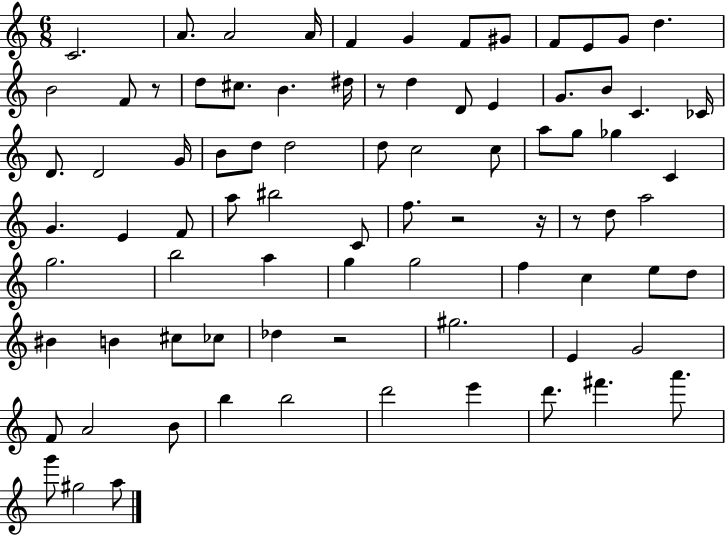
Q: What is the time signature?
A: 6/8